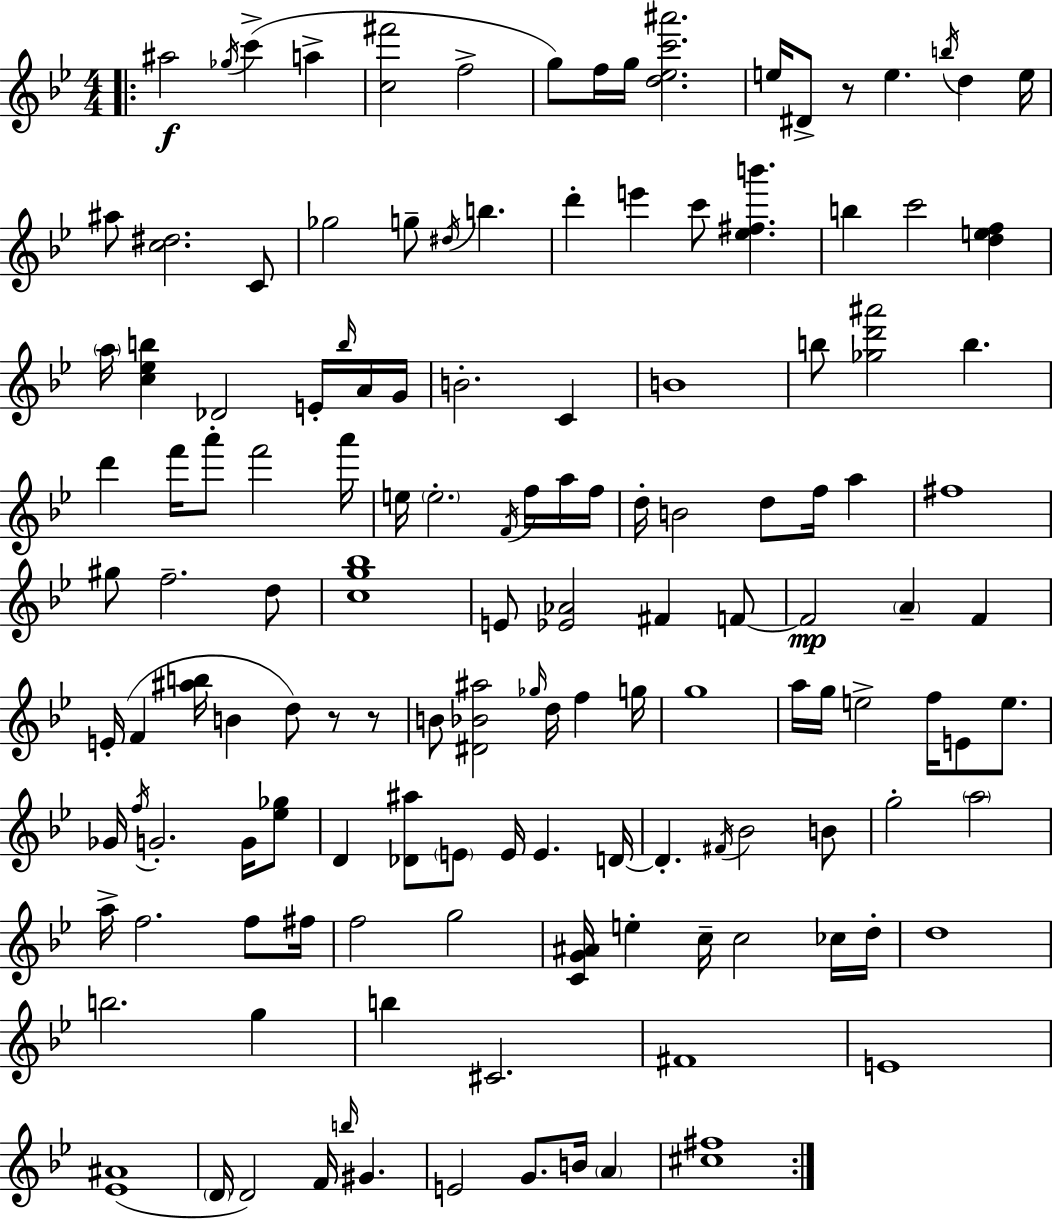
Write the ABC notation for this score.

X:1
T:
M:4/4
L:1/8
K:Gm
|: !f!^a4 {/_g/2} (!accent!c'2 !accent!=a2 | [c^f']4 !accent!=f4 | g) f/2 g/2 [dec'^a']6 | =e/2 !accent!^D z =e3 {/=b/2} =d2 =e/2 |
^a [c^d]6 C | _g4 !tenuto!=g {/^d/2} =b3 | .d'2 =e'2 c' [_e^f=b']3 | =b2 c'4 [d=ef]2 |
a/2 [ce=b]2 _D4 .=E/2 {=b/2} A/2 G/2 | .=B6 C2 | =B8 | =b [_gd'^a']4 =b3 |
d'2 f'/2 .a' f'4 a'/2 | =e/2 .=e6 {/F/2} f/2 a/2 f/2 | .d/2 =B4 d f/2 a2 | ^f8 |
^g !tenuto!f6 d | [cgb]8 | =E [_E_A]4 ^F2 =F- | !mp!F4 !tenuto!A2 F2 |
(.=E/2 F2 [^a=b]/2 =B2 d) z z | =B [^D_B^a]4 {_g/2} =d/2 f2 =g/2 | g8 | a/2 g/2 !accent!=e4 f/2 =E =e3/2 |
_G/2 {/f/2} .=G6 =G/2 [e_g] | D2 [_D^a] =E =E/2 =E3 =D/2- | .D3 {/^F/2} B4 =B | .g4 a4 |
!accent!a/2 f6 f ^f/2 | f4 g4 | [CG^A]/2 .=e2 !tenuto!c/2 c4 _c/2 .d/2 | d8 |
=b6 g2 | =b2 ^C6 | ^F8 | =E8 |
([E^A]8 | D/2 D4) F/2 {=b/2} ^G3 | =E4 G3/2 =B/2 A2 | [^c^f]8 :|